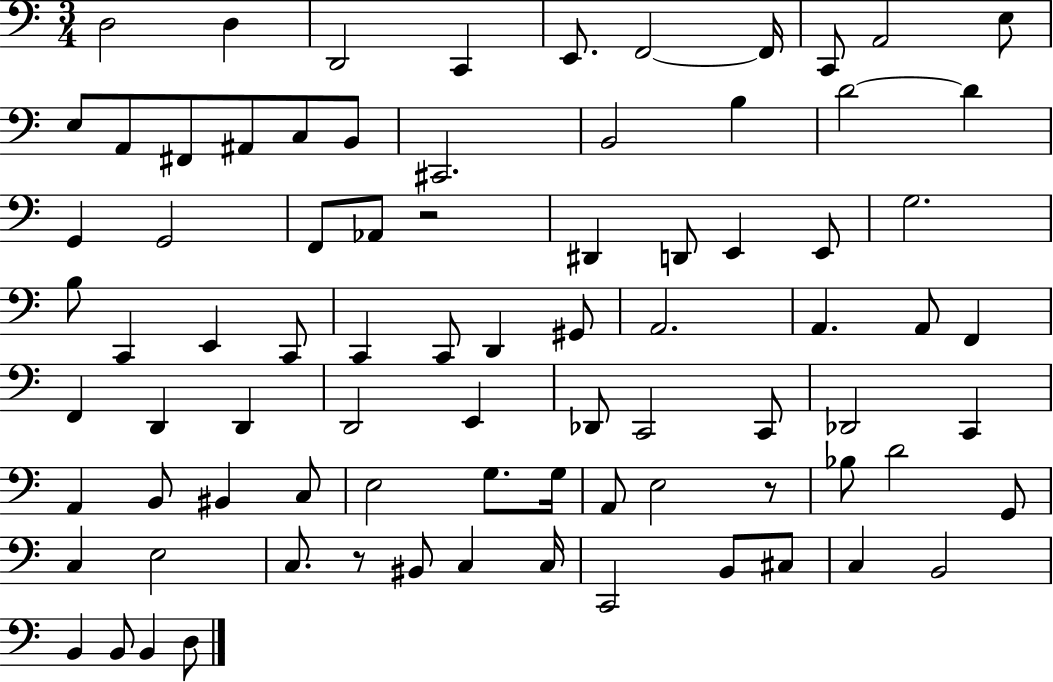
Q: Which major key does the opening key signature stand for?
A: C major